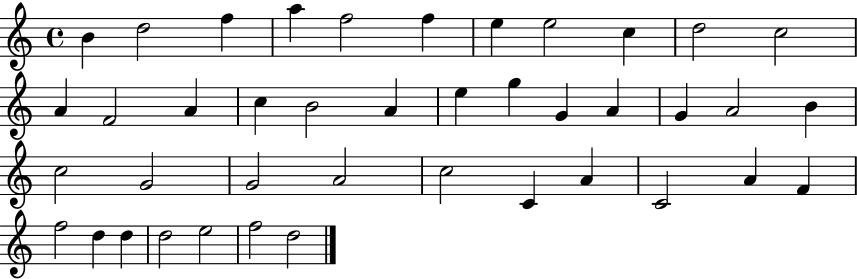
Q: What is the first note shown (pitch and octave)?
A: B4